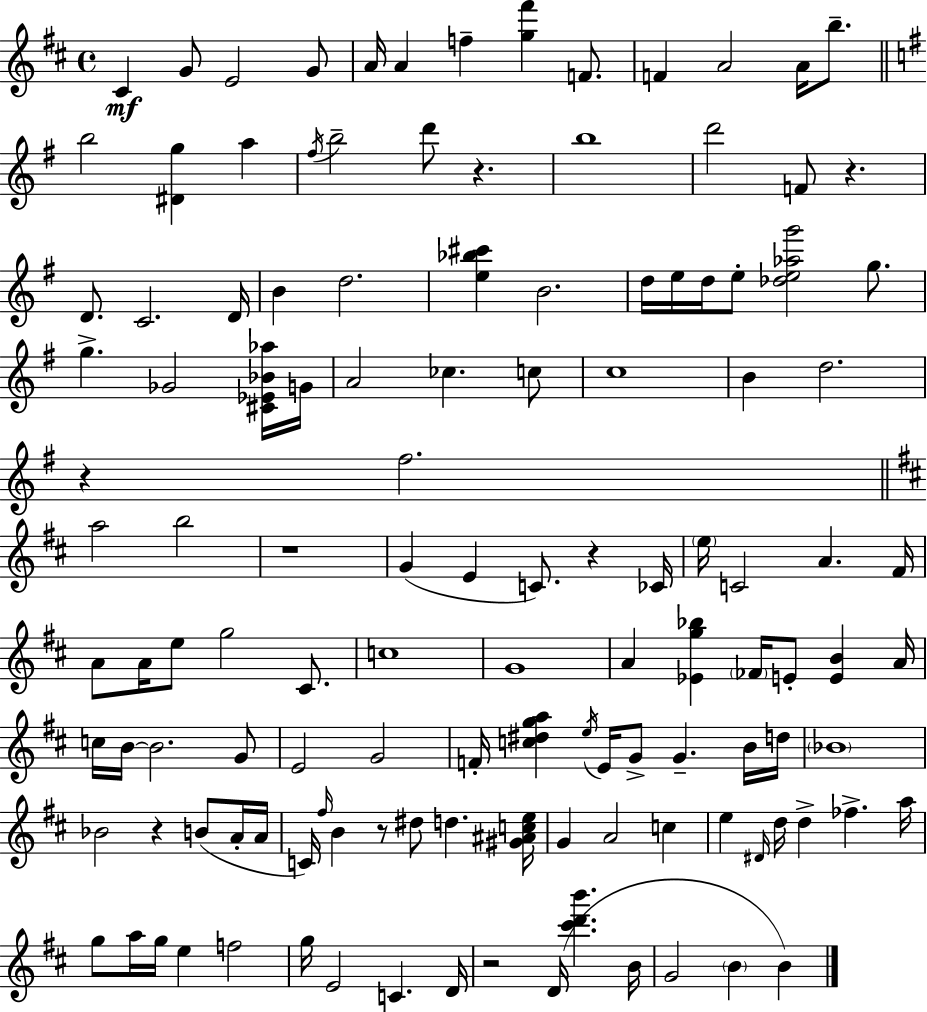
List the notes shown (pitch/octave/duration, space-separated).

C#4/q G4/e E4/h G4/e A4/s A4/q F5/q [G5,F#6]/q F4/e. F4/q A4/h A4/s B5/e. B5/h [D#4,G5]/q A5/q {F#5/s} B5/h D6/e R/q. B5/w D6/h F4/e R/q. D4/e. C4/h. D4/s B4/q D5/h. [E5,Bb5,C#6]/q B4/h. D5/s E5/s D5/s E5/e [Db5,E5,Ab5,G6]/h G5/e. G5/q. Gb4/h [C#4,Eb4,Bb4,Ab5]/s G4/s A4/h Cb5/q. C5/e C5/w B4/q D5/h. R/q F#5/h. A5/h B5/h R/w G4/q E4/q C4/e. R/q Cb4/s E5/s C4/h A4/q. F#4/s A4/e A4/s E5/e G5/h C#4/e. C5/w G4/w A4/q [Eb4,G5,Bb5]/q Fb4/s E4/e [E4,B4]/q A4/s C5/s B4/s B4/h. G4/e E4/h G4/h F4/s [C5,D#5,G5,A5]/q {E5/s} E4/s G4/e G4/q. B4/s D5/s Bb4/w Bb4/h R/q B4/e A4/s A4/s C4/s {F#5/s} B4/q R/e D#5/e D5/q. [G#4,A#4,C5,E5]/s G4/q A4/h C5/q E5/q {D#4/s} D5/s D5/q Fb5/q. A5/s G5/e A5/s G5/s E5/q F5/h G5/s E4/h C4/q. D4/s R/h D4/s [C#6,D6,B6]/q. B4/s G4/h B4/q B4/q